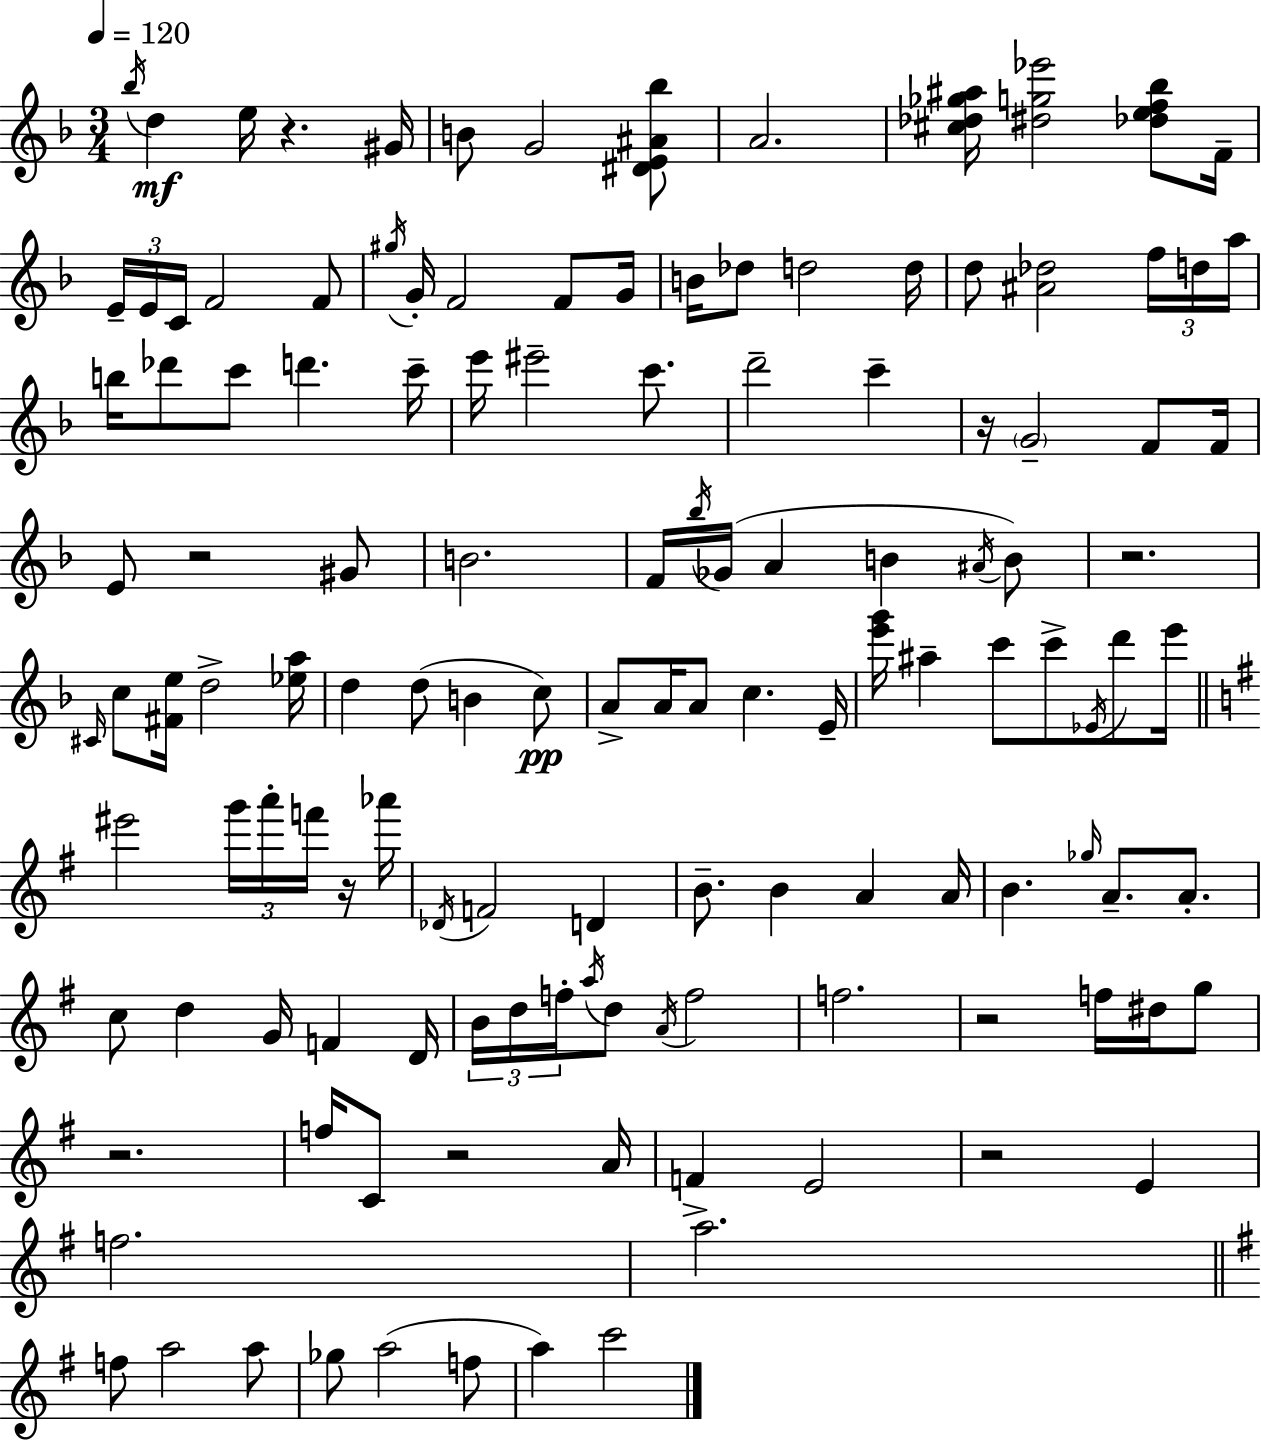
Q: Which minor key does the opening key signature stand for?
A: D minor